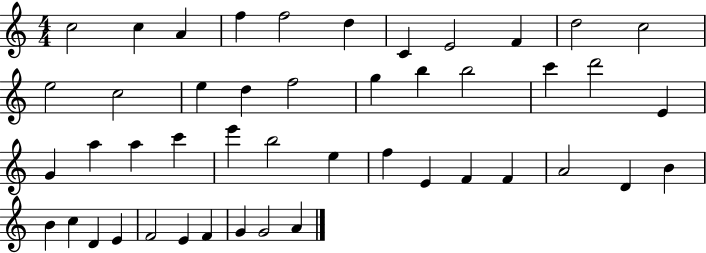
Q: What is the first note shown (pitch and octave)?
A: C5